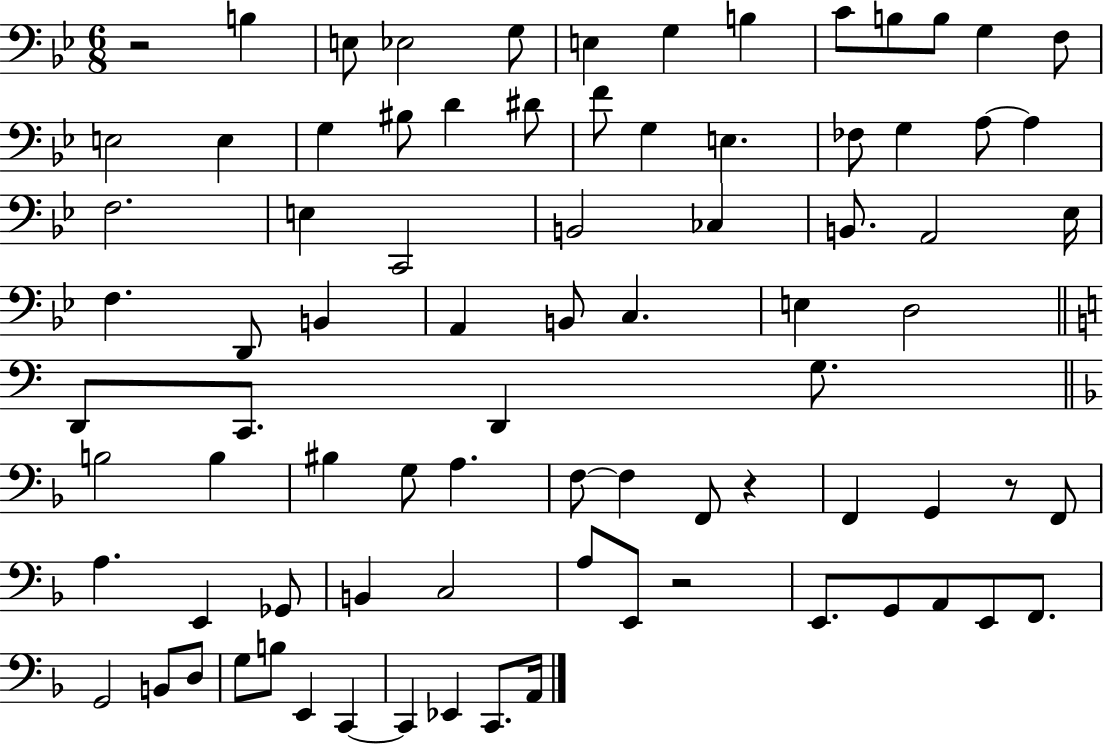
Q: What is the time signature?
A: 6/8